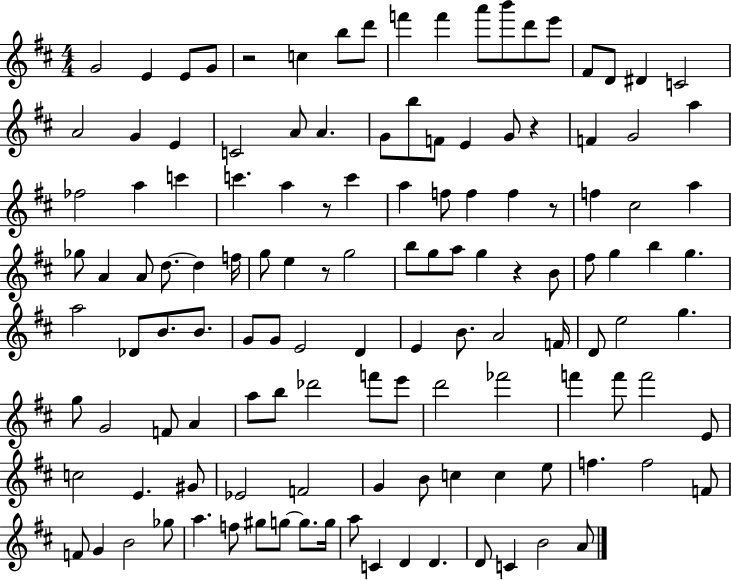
{
  \clef treble
  \numericTimeSignature
  \time 4/4
  \key d \major
  g'2 e'4 e'8 g'8 | r2 c''4 b''8 d'''8 | f'''4 f'''4 a'''8 b'''8 d'''8 e'''8 | fis'8 d'8 dis'4 c'2 | \break a'2 g'4 e'4 | c'2 a'8 a'4. | g'8 b''8 f'8 e'4 g'8 r4 | f'4 g'2 a''4 | \break fes''2 a''4 c'''4 | c'''4. a''4 r8 c'''4 | a''4 f''8 f''4 f''4 r8 | f''4 cis''2 a''4 | \break ges''8 a'4 a'8 d''8.~ d''4 f''16 | g''8 e''4 r8 g''2 | b''8 g''8 a''8 g''4 r4 b'8 | fis''8 g''4 b''4 g''4. | \break a''2 des'8 b'8. b'8. | g'8 g'8 e'2 d'4 | e'4 b'8. a'2 f'16 | d'8 e''2 g''4. | \break g''8 g'2 f'8 a'4 | a''8 b''8 des'''2 f'''8 e'''8 | d'''2 fes'''2 | f'''4 f'''8 f'''2 e'8 | \break c''2 e'4. gis'8 | ees'2 f'2 | g'4 b'8 c''4 c''4 e''8 | f''4. f''2 f'8 | \break f'8 g'4 b'2 ges''8 | a''4. f''8 gis''8 g''8~ g''8. g''16 | a''8 c'4 d'4 d'4. | d'8 c'4 b'2 a'8 | \break \bar "|."
}